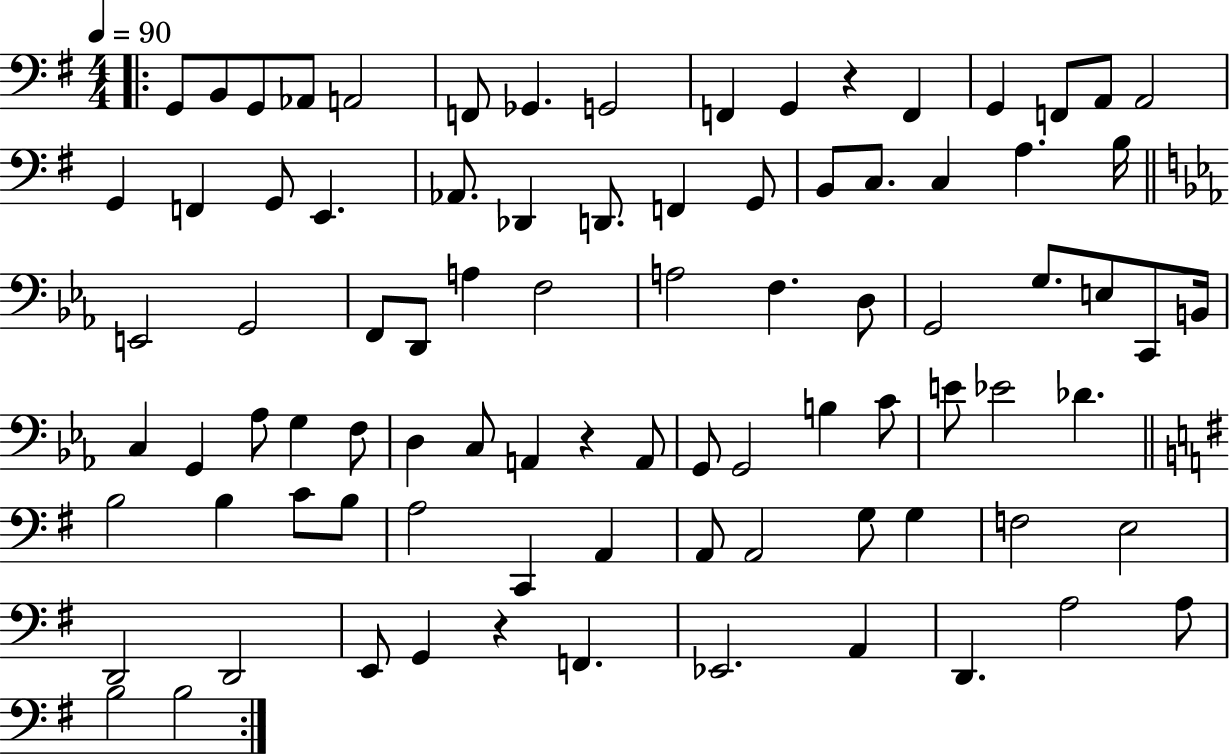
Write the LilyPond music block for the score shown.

{
  \clef bass
  \numericTimeSignature
  \time 4/4
  \key g \major
  \tempo 4 = 90
  \repeat volta 2 { \bar ".|:" g,8 b,8 g,8 aes,8 a,2 | f,8 ges,4. g,2 | f,4 g,4 r4 f,4 | g,4 f,8 a,8 a,2 | \break g,4 f,4 g,8 e,4. | aes,8. des,4 d,8. f,4 g,8 | b,8 c8. c4 a4. b16 | \bar "||" \break \key ees \major e,2 g,2 | f,8 d,8 a4 f2 | a2 f4. d8 | g,2 g8. e8 c,8 b,16 | \break c4 g,4 aes8 g4 f8 | d4 c8 a,4 r4 a,8 | g,8 g,2 b4 c'8 | e'8 ees'2 des'4. | \break \bar "||" \break \key g \major b2 b4 c'8 b8 | a2 c,4 a,4 | a,8 a,2 g8 g4 | f2 e2 | \break d,2 d,2 | e,8 g,4 r4 f,4. | ees,2. a,4 | d,4. a2 a8 | \break b2 b2 | }
}